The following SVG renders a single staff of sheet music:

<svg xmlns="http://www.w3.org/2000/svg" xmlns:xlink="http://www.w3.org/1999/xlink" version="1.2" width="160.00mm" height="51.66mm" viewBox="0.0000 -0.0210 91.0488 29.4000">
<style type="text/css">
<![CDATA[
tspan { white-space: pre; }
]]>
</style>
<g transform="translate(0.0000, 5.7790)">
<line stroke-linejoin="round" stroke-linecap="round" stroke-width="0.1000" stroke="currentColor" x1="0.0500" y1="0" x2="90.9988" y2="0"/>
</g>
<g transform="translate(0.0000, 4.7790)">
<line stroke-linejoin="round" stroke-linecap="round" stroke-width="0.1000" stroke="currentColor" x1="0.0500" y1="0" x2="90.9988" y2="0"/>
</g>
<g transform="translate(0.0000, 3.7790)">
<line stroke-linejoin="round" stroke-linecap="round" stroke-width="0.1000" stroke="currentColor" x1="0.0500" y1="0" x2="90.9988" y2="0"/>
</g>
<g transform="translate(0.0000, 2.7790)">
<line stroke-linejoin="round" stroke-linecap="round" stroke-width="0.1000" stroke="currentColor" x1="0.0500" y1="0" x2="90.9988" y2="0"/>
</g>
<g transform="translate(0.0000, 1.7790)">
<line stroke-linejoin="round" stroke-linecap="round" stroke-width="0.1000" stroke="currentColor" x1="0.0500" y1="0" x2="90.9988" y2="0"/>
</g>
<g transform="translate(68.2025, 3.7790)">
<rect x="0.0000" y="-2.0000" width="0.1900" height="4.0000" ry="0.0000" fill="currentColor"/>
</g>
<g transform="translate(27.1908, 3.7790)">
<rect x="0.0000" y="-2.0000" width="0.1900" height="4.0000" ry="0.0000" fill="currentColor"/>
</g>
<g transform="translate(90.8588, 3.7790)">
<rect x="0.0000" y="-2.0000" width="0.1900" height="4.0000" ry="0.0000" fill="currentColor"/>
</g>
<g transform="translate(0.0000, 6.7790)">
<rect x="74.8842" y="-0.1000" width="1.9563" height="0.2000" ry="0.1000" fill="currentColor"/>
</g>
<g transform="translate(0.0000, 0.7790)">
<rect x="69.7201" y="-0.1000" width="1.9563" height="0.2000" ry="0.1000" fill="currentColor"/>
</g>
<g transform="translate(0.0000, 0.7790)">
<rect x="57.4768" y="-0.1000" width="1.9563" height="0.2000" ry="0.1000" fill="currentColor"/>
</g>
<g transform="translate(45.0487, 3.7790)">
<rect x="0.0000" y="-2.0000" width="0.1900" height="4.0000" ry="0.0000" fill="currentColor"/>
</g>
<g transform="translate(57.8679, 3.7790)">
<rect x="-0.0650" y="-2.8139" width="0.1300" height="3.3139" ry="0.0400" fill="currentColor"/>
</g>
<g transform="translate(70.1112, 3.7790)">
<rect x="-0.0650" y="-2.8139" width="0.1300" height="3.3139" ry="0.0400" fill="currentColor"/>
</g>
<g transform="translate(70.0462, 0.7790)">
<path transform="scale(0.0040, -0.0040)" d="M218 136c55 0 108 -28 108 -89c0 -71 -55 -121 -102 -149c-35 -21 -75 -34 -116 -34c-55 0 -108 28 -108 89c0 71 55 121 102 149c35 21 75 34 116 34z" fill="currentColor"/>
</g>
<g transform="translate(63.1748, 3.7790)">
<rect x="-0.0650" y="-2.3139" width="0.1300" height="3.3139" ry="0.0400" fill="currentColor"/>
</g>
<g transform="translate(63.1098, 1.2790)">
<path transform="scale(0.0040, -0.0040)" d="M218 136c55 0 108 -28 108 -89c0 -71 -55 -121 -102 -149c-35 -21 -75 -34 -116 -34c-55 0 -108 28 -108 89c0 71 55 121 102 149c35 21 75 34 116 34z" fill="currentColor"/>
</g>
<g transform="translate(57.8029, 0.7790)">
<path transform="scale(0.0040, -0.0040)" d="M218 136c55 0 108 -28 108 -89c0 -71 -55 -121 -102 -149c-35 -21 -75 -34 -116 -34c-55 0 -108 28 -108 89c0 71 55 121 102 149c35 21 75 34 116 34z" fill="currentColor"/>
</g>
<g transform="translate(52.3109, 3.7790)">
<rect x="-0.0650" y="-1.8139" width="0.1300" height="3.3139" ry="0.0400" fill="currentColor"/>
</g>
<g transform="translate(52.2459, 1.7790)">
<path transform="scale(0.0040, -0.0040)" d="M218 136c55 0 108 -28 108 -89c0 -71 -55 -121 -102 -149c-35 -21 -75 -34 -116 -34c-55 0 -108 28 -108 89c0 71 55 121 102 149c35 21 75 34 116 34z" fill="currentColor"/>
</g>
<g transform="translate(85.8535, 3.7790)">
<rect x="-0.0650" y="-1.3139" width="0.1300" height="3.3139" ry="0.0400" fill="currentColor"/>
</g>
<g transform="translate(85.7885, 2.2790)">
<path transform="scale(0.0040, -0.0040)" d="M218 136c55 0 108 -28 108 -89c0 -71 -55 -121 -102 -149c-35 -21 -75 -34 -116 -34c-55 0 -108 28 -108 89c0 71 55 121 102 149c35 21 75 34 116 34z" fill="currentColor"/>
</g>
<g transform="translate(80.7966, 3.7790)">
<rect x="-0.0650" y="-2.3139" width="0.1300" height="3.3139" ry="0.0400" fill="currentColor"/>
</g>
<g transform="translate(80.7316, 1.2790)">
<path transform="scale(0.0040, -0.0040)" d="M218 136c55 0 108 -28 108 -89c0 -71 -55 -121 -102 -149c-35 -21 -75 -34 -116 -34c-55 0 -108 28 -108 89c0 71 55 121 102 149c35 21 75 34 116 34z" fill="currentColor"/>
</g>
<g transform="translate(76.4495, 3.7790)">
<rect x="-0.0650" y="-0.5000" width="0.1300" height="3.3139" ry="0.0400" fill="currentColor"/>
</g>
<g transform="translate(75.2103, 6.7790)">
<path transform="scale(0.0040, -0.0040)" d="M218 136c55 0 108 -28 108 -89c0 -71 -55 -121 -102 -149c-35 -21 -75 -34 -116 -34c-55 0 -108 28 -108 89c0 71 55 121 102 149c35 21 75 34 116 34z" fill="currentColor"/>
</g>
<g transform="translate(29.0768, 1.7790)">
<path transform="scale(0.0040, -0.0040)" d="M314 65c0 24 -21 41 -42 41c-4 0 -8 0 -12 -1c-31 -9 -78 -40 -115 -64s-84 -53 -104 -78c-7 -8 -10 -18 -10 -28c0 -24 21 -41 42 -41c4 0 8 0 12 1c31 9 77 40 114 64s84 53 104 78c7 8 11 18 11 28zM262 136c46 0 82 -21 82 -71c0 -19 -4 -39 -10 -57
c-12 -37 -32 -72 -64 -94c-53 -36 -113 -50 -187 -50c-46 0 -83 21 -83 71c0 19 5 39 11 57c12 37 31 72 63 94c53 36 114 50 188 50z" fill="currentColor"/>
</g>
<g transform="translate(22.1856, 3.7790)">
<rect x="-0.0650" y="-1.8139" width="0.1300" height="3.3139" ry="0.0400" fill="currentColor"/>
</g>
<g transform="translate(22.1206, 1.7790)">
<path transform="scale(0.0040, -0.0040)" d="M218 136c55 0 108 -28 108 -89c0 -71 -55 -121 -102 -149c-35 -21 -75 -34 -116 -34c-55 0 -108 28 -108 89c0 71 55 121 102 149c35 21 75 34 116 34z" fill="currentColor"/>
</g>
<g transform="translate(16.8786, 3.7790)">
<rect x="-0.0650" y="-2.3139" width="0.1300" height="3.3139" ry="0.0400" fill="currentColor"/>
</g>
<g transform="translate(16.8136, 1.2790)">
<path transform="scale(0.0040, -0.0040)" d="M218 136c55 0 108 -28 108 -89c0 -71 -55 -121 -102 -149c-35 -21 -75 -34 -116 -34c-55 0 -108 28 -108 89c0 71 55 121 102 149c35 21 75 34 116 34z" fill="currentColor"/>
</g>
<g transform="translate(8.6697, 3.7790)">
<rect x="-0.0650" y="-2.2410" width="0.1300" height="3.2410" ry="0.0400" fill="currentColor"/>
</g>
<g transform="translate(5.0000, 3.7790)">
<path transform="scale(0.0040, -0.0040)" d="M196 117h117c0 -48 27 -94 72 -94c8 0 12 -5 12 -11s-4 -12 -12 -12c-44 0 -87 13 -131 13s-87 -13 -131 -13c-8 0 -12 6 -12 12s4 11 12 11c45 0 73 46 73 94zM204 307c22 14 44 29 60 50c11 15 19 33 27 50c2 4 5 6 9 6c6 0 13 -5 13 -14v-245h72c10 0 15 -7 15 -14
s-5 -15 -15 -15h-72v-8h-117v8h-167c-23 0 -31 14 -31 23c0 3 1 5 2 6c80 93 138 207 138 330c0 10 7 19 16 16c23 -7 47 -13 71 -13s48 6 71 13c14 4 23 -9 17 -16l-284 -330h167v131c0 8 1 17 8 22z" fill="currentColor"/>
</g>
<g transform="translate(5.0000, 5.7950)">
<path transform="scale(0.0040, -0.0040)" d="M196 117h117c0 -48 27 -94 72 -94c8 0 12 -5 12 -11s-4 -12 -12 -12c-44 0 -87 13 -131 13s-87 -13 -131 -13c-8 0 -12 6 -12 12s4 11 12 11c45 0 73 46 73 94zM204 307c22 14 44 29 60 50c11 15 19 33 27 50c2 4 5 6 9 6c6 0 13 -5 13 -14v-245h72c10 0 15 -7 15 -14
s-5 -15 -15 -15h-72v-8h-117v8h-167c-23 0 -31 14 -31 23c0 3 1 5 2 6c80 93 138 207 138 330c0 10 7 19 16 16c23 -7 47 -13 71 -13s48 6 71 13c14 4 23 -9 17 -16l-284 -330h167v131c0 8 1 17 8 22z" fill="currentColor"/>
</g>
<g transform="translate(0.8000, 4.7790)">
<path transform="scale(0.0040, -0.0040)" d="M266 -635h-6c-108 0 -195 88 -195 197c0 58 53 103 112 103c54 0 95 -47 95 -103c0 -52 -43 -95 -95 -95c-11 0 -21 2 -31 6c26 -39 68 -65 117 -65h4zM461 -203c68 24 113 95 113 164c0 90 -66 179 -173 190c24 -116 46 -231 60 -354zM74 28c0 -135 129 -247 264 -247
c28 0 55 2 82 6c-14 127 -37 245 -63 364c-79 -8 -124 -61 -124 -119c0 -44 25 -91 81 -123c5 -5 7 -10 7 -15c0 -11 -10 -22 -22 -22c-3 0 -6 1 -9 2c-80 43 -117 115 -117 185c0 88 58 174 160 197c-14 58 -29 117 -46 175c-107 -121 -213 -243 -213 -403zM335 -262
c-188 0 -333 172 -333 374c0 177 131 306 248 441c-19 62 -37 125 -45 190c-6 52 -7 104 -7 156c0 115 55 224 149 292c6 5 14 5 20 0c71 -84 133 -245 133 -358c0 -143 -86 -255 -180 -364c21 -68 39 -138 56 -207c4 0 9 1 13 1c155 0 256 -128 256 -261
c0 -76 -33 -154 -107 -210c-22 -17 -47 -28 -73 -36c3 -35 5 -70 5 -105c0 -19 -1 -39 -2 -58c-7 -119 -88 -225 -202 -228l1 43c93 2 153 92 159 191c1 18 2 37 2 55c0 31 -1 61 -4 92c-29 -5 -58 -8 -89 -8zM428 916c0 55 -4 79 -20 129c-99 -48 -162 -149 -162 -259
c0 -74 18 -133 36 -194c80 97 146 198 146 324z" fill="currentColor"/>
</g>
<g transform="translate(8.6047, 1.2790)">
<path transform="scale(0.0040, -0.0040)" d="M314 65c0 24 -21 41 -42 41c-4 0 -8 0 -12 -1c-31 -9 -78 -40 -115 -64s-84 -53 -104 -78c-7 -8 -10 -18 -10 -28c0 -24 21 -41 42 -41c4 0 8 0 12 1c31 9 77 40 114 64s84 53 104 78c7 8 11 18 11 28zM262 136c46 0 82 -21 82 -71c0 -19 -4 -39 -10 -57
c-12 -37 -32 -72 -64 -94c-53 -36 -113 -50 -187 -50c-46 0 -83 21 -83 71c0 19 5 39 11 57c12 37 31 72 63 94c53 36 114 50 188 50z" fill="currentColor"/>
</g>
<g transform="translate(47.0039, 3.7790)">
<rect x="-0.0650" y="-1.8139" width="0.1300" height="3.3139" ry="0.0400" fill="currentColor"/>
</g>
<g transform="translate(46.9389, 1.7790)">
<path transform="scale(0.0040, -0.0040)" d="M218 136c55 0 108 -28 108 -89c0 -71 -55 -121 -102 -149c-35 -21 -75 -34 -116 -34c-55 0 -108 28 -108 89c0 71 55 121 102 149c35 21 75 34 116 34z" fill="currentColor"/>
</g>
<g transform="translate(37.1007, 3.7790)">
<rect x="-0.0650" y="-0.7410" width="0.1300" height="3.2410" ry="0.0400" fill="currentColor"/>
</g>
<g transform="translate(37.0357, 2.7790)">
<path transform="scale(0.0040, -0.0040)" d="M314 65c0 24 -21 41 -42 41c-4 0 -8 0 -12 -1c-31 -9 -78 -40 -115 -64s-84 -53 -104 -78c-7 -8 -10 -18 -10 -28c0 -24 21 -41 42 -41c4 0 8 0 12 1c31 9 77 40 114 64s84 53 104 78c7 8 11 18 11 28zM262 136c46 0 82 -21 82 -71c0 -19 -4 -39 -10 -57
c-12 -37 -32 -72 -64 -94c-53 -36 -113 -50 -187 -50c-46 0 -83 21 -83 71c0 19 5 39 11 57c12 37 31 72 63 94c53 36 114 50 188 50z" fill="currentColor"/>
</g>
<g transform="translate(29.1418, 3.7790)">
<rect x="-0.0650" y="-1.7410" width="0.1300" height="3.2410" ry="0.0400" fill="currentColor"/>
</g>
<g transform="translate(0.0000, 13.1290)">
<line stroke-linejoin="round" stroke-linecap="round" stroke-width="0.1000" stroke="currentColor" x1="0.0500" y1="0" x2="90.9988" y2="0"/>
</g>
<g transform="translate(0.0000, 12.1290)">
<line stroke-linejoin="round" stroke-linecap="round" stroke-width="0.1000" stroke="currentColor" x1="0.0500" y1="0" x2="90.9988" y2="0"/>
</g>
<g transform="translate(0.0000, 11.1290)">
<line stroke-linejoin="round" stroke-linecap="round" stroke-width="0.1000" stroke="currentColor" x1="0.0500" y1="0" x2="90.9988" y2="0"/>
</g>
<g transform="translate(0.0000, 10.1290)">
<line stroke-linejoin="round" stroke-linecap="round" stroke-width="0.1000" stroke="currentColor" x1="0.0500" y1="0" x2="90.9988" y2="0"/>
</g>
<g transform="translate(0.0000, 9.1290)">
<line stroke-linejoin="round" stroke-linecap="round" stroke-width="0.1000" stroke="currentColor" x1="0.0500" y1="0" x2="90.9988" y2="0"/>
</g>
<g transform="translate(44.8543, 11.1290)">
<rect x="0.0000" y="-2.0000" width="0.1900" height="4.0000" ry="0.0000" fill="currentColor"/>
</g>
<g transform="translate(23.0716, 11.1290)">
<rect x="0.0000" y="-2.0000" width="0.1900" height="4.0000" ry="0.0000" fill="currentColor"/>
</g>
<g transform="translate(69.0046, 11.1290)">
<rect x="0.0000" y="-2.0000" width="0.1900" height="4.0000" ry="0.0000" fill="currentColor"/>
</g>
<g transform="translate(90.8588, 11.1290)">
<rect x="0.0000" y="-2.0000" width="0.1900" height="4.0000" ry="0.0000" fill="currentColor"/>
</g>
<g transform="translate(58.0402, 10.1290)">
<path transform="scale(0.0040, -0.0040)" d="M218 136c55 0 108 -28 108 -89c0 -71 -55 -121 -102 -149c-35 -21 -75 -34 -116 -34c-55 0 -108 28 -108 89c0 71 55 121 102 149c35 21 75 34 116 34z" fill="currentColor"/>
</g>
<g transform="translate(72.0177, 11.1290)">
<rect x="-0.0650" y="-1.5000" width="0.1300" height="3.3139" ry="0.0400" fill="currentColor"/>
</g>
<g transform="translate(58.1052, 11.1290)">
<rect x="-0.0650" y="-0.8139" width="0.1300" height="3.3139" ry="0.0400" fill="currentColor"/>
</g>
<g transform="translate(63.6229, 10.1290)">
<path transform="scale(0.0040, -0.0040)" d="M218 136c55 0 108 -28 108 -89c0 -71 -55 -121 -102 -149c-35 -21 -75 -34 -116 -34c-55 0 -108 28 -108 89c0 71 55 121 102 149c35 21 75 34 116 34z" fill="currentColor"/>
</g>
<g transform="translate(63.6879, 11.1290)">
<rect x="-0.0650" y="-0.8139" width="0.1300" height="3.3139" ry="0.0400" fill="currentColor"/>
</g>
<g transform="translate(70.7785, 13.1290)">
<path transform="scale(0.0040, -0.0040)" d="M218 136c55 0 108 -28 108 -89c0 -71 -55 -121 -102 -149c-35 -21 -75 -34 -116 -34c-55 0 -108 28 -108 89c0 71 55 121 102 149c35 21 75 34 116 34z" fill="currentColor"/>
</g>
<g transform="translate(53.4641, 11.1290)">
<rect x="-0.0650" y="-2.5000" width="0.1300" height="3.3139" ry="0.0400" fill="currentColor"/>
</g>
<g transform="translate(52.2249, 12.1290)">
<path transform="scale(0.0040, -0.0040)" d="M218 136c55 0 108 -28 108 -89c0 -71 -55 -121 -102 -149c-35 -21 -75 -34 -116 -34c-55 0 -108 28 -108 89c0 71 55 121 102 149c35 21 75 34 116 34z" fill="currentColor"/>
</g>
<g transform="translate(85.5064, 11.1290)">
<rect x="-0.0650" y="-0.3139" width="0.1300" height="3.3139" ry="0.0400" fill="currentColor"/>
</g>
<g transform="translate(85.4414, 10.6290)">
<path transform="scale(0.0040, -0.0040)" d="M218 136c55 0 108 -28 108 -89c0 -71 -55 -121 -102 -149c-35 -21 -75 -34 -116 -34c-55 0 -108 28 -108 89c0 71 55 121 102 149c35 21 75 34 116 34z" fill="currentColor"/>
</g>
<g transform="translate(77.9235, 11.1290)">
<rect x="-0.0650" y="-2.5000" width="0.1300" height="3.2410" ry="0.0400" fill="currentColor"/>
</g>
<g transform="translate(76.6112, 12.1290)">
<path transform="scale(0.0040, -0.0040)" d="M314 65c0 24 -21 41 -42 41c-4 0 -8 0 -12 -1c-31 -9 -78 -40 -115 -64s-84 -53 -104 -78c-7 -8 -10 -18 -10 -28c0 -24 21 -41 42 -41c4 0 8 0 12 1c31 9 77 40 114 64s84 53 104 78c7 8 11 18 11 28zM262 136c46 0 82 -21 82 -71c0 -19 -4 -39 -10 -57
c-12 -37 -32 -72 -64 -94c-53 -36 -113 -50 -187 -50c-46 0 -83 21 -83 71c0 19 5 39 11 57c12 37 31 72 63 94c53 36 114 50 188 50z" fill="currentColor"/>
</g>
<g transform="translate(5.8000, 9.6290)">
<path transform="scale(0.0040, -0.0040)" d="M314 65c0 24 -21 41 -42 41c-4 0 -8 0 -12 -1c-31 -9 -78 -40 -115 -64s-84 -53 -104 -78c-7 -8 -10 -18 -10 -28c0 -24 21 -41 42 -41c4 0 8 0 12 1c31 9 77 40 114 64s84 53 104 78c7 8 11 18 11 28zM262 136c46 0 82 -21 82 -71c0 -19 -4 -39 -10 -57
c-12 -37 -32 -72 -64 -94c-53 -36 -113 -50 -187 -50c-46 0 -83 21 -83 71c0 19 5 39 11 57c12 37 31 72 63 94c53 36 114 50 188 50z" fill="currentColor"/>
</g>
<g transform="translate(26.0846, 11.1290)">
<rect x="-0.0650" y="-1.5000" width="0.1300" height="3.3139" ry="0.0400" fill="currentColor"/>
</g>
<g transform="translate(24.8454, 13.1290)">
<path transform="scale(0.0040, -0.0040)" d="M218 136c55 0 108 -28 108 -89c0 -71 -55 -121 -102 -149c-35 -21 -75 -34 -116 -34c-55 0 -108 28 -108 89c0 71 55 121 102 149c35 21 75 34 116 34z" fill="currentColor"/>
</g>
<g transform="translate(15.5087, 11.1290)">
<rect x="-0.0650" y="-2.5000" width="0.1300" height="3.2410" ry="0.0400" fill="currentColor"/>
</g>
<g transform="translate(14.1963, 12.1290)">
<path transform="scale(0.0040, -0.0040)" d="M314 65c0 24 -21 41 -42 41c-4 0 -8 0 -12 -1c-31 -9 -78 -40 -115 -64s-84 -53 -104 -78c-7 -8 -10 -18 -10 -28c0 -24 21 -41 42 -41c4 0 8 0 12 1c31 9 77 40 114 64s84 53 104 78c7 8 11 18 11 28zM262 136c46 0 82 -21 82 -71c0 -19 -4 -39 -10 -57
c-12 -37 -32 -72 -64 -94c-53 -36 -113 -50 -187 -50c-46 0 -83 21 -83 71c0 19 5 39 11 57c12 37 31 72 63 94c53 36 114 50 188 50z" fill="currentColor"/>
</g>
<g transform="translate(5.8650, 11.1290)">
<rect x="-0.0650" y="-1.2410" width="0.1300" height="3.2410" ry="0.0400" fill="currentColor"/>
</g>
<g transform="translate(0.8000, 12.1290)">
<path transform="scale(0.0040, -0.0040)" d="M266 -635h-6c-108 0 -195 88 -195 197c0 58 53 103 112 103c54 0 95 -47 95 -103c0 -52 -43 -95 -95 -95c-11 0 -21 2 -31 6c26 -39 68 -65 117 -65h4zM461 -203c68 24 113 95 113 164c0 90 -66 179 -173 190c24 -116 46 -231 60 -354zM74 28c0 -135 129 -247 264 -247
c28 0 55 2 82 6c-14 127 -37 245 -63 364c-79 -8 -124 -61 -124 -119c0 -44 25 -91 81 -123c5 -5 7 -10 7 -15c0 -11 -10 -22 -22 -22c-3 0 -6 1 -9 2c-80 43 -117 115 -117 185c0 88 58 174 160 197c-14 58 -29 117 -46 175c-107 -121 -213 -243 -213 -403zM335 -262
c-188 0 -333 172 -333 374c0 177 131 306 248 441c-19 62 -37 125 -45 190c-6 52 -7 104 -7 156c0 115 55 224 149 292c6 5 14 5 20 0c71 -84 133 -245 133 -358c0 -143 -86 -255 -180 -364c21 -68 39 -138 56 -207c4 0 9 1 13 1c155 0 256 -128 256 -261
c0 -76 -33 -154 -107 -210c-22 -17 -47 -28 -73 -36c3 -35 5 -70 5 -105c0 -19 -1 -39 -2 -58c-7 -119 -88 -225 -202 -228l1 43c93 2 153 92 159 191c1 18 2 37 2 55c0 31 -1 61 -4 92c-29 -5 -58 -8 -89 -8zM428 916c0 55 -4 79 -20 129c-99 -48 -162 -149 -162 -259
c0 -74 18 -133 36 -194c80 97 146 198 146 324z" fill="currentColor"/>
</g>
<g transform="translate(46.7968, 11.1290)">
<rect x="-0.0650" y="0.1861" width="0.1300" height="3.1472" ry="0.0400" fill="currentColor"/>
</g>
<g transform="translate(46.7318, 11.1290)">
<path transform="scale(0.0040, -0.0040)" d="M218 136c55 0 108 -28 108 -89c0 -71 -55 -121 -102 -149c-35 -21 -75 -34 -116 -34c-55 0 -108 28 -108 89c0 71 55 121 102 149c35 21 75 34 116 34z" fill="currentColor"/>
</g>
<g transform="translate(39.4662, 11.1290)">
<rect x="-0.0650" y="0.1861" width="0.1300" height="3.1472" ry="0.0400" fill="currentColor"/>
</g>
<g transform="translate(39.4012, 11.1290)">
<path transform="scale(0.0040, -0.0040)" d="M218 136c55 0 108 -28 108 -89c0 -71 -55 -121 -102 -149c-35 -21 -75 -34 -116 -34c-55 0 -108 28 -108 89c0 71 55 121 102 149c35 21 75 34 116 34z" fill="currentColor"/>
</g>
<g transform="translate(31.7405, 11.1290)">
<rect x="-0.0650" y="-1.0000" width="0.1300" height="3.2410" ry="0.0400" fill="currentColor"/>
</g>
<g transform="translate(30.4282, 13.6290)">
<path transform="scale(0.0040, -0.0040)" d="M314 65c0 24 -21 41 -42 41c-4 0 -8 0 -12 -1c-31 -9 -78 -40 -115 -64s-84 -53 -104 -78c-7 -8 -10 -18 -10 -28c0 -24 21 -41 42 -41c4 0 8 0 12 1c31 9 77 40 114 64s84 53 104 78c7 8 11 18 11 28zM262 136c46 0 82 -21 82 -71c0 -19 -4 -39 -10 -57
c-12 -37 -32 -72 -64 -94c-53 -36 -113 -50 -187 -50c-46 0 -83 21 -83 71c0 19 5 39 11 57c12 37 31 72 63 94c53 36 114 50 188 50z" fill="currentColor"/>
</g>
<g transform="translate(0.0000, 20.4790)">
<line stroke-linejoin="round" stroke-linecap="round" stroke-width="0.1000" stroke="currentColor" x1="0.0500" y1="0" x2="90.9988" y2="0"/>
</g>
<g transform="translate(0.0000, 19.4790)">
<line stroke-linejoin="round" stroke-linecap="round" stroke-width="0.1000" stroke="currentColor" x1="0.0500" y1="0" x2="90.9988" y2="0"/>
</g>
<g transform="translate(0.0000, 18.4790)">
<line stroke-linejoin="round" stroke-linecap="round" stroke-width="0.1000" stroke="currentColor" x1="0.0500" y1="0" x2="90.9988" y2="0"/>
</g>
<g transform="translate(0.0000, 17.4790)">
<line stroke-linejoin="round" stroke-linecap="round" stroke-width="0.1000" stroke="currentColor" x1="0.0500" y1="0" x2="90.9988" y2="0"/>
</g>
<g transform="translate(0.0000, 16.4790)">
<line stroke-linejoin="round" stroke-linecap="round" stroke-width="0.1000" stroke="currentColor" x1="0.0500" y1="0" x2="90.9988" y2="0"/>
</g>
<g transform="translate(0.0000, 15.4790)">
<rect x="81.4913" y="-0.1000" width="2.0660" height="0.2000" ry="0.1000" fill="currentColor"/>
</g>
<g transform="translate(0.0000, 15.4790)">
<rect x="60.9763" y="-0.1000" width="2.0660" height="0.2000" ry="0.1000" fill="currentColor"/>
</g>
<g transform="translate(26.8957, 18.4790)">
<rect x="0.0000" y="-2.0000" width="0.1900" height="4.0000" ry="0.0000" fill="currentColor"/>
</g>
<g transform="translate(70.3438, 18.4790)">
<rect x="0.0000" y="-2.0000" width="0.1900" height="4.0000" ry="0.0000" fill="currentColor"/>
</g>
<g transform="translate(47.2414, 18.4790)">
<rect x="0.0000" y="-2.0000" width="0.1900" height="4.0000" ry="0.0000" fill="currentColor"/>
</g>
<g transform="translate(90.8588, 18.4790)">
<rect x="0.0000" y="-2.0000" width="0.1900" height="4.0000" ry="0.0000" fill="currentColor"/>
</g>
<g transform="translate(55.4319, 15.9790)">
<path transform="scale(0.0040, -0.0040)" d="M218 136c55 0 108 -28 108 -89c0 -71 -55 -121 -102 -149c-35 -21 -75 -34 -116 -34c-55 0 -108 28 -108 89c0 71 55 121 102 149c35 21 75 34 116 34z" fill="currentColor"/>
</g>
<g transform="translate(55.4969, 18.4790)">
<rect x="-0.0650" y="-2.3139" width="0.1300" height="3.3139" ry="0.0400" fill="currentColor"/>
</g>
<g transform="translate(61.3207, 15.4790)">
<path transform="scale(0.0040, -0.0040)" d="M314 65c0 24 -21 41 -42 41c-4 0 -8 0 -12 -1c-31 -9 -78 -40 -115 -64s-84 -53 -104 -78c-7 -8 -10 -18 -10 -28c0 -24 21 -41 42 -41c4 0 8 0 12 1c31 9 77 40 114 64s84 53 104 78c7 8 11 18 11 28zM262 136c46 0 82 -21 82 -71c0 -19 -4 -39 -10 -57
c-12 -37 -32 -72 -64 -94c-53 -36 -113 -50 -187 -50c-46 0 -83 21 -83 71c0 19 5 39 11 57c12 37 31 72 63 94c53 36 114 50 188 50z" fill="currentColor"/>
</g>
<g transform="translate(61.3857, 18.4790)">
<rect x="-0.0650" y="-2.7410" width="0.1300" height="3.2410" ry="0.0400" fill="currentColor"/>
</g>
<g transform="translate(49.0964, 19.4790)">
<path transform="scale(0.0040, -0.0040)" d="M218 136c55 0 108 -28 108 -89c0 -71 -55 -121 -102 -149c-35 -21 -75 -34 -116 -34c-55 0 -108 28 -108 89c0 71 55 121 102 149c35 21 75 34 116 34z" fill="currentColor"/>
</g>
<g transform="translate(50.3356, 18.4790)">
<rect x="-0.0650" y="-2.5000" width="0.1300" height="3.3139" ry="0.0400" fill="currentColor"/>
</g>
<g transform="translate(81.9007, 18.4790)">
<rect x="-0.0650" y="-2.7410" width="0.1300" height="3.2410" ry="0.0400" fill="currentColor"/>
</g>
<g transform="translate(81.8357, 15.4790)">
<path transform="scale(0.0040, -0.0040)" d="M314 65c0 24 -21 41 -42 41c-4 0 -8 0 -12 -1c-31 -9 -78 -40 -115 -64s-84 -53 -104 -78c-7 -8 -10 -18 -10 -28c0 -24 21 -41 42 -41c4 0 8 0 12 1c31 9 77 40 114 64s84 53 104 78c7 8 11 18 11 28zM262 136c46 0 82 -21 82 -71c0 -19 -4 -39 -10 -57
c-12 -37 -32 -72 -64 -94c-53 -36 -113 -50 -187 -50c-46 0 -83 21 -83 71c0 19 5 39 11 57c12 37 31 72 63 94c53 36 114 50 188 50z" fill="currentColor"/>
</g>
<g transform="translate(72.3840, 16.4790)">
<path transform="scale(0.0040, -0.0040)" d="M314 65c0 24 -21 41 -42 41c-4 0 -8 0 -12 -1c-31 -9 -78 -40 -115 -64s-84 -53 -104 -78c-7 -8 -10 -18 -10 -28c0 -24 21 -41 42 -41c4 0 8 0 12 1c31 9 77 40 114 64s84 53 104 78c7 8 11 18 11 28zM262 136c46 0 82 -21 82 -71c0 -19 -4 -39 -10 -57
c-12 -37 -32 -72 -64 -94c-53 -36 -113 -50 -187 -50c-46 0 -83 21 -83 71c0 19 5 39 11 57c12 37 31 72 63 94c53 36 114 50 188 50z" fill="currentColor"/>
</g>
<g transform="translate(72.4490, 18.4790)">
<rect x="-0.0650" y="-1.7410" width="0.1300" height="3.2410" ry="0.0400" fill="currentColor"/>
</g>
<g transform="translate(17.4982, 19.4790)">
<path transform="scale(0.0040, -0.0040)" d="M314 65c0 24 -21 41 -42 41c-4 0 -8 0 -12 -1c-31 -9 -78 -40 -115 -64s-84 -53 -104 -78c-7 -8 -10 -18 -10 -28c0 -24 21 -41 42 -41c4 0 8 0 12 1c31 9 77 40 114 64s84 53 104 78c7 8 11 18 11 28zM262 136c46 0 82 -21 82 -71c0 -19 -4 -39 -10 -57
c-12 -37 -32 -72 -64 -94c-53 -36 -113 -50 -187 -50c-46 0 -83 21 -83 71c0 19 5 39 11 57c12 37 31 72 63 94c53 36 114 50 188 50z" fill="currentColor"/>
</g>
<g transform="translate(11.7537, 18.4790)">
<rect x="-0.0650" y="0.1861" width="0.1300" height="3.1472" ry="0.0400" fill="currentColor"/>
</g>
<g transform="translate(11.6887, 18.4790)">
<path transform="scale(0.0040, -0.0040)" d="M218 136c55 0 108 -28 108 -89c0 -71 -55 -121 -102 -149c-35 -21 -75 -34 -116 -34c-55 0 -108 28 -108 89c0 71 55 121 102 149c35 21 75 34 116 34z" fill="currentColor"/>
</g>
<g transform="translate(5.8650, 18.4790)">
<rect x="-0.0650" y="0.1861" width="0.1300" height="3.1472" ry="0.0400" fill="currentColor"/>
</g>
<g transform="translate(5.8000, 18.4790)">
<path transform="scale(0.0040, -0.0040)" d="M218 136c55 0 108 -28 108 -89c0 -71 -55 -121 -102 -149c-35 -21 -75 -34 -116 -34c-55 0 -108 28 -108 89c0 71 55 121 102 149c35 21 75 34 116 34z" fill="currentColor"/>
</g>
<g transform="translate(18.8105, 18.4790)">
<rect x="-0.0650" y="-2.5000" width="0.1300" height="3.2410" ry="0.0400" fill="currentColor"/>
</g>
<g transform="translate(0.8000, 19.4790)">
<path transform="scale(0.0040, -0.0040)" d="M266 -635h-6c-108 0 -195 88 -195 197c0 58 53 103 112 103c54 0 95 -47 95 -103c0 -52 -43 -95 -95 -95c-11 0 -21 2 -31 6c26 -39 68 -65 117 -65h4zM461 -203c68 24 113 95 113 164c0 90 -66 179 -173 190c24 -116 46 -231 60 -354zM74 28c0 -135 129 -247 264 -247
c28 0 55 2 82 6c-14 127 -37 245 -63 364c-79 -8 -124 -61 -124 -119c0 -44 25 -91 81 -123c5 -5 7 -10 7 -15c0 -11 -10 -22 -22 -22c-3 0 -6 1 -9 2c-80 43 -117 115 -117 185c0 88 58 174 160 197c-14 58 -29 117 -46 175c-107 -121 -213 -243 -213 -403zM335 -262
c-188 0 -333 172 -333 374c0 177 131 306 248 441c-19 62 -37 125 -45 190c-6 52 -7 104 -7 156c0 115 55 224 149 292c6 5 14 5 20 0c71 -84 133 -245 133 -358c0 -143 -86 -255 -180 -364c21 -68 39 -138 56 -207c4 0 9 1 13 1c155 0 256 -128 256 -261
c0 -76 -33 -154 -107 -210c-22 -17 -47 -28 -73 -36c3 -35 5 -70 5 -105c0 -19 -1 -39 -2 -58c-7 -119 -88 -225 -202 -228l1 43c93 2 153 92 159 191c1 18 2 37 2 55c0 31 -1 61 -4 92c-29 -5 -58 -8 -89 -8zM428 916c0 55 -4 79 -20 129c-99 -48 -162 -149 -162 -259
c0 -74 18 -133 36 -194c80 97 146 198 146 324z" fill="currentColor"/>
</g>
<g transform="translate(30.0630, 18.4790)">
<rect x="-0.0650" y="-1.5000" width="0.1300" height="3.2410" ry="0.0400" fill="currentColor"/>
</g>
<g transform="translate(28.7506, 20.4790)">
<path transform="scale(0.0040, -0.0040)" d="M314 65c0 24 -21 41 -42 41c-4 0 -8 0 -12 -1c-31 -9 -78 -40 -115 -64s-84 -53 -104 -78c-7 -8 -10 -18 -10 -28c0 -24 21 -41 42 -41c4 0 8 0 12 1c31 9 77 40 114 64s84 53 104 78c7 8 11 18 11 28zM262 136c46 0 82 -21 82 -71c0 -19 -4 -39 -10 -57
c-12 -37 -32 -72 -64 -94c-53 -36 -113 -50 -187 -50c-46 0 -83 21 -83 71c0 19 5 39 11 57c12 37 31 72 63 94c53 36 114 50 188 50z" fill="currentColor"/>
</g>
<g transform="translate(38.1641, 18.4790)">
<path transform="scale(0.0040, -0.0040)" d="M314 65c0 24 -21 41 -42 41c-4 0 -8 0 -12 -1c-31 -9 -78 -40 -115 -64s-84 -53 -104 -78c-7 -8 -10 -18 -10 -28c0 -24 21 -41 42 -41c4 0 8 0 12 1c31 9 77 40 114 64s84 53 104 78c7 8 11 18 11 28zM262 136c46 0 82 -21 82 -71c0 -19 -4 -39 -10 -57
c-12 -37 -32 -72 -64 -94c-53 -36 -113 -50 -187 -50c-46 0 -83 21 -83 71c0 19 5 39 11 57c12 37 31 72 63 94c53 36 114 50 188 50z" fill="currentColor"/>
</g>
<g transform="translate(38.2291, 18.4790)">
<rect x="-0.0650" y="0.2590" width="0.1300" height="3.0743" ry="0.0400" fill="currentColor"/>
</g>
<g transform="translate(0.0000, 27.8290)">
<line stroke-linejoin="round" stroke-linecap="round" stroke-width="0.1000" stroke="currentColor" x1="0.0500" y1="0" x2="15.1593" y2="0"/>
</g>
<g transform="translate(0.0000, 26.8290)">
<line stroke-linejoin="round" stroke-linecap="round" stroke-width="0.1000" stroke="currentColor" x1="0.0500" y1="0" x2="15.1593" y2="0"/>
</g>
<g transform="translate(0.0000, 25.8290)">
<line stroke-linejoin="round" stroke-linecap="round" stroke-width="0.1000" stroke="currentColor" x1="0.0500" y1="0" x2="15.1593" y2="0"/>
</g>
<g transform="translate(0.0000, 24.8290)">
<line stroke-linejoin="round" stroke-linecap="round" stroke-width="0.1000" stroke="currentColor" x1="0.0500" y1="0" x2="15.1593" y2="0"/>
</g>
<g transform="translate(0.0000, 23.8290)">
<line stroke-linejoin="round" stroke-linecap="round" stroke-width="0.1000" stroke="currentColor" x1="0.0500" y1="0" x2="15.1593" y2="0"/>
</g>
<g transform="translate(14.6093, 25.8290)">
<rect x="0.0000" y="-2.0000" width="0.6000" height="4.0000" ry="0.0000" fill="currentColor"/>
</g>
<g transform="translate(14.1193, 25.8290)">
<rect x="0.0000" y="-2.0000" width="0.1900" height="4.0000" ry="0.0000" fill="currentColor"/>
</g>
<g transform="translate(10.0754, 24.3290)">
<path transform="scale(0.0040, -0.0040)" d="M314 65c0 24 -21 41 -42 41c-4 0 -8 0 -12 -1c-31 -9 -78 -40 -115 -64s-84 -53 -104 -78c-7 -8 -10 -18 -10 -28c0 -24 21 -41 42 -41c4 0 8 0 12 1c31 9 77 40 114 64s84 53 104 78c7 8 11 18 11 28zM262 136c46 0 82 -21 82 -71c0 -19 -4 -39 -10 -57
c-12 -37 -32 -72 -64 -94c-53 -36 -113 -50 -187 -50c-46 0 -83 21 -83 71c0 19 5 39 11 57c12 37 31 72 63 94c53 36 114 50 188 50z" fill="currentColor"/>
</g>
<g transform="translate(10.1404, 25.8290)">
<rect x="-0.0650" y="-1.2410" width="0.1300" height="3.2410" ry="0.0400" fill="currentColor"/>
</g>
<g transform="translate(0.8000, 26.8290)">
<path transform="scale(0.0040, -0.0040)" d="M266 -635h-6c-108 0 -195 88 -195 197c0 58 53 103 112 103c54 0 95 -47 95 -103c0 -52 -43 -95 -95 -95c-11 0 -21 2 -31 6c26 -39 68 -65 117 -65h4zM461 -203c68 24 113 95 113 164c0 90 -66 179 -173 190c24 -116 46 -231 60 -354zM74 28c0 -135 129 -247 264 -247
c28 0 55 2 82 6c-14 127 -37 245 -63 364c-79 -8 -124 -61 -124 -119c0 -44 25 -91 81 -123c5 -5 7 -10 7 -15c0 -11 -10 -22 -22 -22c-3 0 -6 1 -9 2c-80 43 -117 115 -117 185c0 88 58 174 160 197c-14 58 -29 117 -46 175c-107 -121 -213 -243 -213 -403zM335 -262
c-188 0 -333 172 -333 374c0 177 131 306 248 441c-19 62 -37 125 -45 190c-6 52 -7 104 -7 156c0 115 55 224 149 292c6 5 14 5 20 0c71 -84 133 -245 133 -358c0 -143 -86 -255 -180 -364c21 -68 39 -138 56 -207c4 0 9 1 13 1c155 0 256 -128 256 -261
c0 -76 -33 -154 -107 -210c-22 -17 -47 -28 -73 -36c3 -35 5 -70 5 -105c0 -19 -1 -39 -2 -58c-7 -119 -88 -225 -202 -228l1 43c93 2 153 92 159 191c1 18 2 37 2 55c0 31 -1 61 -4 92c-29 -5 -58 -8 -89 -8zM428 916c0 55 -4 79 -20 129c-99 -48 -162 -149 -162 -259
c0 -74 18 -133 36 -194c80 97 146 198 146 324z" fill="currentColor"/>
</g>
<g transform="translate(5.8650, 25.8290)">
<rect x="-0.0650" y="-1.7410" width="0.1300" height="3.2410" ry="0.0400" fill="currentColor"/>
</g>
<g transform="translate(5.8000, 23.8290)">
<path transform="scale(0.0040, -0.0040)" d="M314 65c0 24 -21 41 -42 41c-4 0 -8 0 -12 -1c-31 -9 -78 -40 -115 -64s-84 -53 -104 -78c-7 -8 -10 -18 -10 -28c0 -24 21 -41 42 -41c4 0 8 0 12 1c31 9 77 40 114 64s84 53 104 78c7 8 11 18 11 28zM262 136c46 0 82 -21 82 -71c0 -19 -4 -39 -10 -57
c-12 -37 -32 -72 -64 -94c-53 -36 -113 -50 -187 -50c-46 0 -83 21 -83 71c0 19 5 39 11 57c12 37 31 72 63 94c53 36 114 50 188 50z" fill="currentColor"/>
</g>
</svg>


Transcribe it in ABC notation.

X:1
T:
M:4/4
L:1/8
K:C
g4 g2 f2 | f4 d4 | f2 f2 a2 g2 | a2 C2 g2 e2 |
e4 G4 | E2 D4 B2 | B2 G2 d2 d2 | E2 G4 c2 |
B2 B2 G4 | E4 B4 | G2 g2 a4 | f4 a4 |
f4 e4 |]